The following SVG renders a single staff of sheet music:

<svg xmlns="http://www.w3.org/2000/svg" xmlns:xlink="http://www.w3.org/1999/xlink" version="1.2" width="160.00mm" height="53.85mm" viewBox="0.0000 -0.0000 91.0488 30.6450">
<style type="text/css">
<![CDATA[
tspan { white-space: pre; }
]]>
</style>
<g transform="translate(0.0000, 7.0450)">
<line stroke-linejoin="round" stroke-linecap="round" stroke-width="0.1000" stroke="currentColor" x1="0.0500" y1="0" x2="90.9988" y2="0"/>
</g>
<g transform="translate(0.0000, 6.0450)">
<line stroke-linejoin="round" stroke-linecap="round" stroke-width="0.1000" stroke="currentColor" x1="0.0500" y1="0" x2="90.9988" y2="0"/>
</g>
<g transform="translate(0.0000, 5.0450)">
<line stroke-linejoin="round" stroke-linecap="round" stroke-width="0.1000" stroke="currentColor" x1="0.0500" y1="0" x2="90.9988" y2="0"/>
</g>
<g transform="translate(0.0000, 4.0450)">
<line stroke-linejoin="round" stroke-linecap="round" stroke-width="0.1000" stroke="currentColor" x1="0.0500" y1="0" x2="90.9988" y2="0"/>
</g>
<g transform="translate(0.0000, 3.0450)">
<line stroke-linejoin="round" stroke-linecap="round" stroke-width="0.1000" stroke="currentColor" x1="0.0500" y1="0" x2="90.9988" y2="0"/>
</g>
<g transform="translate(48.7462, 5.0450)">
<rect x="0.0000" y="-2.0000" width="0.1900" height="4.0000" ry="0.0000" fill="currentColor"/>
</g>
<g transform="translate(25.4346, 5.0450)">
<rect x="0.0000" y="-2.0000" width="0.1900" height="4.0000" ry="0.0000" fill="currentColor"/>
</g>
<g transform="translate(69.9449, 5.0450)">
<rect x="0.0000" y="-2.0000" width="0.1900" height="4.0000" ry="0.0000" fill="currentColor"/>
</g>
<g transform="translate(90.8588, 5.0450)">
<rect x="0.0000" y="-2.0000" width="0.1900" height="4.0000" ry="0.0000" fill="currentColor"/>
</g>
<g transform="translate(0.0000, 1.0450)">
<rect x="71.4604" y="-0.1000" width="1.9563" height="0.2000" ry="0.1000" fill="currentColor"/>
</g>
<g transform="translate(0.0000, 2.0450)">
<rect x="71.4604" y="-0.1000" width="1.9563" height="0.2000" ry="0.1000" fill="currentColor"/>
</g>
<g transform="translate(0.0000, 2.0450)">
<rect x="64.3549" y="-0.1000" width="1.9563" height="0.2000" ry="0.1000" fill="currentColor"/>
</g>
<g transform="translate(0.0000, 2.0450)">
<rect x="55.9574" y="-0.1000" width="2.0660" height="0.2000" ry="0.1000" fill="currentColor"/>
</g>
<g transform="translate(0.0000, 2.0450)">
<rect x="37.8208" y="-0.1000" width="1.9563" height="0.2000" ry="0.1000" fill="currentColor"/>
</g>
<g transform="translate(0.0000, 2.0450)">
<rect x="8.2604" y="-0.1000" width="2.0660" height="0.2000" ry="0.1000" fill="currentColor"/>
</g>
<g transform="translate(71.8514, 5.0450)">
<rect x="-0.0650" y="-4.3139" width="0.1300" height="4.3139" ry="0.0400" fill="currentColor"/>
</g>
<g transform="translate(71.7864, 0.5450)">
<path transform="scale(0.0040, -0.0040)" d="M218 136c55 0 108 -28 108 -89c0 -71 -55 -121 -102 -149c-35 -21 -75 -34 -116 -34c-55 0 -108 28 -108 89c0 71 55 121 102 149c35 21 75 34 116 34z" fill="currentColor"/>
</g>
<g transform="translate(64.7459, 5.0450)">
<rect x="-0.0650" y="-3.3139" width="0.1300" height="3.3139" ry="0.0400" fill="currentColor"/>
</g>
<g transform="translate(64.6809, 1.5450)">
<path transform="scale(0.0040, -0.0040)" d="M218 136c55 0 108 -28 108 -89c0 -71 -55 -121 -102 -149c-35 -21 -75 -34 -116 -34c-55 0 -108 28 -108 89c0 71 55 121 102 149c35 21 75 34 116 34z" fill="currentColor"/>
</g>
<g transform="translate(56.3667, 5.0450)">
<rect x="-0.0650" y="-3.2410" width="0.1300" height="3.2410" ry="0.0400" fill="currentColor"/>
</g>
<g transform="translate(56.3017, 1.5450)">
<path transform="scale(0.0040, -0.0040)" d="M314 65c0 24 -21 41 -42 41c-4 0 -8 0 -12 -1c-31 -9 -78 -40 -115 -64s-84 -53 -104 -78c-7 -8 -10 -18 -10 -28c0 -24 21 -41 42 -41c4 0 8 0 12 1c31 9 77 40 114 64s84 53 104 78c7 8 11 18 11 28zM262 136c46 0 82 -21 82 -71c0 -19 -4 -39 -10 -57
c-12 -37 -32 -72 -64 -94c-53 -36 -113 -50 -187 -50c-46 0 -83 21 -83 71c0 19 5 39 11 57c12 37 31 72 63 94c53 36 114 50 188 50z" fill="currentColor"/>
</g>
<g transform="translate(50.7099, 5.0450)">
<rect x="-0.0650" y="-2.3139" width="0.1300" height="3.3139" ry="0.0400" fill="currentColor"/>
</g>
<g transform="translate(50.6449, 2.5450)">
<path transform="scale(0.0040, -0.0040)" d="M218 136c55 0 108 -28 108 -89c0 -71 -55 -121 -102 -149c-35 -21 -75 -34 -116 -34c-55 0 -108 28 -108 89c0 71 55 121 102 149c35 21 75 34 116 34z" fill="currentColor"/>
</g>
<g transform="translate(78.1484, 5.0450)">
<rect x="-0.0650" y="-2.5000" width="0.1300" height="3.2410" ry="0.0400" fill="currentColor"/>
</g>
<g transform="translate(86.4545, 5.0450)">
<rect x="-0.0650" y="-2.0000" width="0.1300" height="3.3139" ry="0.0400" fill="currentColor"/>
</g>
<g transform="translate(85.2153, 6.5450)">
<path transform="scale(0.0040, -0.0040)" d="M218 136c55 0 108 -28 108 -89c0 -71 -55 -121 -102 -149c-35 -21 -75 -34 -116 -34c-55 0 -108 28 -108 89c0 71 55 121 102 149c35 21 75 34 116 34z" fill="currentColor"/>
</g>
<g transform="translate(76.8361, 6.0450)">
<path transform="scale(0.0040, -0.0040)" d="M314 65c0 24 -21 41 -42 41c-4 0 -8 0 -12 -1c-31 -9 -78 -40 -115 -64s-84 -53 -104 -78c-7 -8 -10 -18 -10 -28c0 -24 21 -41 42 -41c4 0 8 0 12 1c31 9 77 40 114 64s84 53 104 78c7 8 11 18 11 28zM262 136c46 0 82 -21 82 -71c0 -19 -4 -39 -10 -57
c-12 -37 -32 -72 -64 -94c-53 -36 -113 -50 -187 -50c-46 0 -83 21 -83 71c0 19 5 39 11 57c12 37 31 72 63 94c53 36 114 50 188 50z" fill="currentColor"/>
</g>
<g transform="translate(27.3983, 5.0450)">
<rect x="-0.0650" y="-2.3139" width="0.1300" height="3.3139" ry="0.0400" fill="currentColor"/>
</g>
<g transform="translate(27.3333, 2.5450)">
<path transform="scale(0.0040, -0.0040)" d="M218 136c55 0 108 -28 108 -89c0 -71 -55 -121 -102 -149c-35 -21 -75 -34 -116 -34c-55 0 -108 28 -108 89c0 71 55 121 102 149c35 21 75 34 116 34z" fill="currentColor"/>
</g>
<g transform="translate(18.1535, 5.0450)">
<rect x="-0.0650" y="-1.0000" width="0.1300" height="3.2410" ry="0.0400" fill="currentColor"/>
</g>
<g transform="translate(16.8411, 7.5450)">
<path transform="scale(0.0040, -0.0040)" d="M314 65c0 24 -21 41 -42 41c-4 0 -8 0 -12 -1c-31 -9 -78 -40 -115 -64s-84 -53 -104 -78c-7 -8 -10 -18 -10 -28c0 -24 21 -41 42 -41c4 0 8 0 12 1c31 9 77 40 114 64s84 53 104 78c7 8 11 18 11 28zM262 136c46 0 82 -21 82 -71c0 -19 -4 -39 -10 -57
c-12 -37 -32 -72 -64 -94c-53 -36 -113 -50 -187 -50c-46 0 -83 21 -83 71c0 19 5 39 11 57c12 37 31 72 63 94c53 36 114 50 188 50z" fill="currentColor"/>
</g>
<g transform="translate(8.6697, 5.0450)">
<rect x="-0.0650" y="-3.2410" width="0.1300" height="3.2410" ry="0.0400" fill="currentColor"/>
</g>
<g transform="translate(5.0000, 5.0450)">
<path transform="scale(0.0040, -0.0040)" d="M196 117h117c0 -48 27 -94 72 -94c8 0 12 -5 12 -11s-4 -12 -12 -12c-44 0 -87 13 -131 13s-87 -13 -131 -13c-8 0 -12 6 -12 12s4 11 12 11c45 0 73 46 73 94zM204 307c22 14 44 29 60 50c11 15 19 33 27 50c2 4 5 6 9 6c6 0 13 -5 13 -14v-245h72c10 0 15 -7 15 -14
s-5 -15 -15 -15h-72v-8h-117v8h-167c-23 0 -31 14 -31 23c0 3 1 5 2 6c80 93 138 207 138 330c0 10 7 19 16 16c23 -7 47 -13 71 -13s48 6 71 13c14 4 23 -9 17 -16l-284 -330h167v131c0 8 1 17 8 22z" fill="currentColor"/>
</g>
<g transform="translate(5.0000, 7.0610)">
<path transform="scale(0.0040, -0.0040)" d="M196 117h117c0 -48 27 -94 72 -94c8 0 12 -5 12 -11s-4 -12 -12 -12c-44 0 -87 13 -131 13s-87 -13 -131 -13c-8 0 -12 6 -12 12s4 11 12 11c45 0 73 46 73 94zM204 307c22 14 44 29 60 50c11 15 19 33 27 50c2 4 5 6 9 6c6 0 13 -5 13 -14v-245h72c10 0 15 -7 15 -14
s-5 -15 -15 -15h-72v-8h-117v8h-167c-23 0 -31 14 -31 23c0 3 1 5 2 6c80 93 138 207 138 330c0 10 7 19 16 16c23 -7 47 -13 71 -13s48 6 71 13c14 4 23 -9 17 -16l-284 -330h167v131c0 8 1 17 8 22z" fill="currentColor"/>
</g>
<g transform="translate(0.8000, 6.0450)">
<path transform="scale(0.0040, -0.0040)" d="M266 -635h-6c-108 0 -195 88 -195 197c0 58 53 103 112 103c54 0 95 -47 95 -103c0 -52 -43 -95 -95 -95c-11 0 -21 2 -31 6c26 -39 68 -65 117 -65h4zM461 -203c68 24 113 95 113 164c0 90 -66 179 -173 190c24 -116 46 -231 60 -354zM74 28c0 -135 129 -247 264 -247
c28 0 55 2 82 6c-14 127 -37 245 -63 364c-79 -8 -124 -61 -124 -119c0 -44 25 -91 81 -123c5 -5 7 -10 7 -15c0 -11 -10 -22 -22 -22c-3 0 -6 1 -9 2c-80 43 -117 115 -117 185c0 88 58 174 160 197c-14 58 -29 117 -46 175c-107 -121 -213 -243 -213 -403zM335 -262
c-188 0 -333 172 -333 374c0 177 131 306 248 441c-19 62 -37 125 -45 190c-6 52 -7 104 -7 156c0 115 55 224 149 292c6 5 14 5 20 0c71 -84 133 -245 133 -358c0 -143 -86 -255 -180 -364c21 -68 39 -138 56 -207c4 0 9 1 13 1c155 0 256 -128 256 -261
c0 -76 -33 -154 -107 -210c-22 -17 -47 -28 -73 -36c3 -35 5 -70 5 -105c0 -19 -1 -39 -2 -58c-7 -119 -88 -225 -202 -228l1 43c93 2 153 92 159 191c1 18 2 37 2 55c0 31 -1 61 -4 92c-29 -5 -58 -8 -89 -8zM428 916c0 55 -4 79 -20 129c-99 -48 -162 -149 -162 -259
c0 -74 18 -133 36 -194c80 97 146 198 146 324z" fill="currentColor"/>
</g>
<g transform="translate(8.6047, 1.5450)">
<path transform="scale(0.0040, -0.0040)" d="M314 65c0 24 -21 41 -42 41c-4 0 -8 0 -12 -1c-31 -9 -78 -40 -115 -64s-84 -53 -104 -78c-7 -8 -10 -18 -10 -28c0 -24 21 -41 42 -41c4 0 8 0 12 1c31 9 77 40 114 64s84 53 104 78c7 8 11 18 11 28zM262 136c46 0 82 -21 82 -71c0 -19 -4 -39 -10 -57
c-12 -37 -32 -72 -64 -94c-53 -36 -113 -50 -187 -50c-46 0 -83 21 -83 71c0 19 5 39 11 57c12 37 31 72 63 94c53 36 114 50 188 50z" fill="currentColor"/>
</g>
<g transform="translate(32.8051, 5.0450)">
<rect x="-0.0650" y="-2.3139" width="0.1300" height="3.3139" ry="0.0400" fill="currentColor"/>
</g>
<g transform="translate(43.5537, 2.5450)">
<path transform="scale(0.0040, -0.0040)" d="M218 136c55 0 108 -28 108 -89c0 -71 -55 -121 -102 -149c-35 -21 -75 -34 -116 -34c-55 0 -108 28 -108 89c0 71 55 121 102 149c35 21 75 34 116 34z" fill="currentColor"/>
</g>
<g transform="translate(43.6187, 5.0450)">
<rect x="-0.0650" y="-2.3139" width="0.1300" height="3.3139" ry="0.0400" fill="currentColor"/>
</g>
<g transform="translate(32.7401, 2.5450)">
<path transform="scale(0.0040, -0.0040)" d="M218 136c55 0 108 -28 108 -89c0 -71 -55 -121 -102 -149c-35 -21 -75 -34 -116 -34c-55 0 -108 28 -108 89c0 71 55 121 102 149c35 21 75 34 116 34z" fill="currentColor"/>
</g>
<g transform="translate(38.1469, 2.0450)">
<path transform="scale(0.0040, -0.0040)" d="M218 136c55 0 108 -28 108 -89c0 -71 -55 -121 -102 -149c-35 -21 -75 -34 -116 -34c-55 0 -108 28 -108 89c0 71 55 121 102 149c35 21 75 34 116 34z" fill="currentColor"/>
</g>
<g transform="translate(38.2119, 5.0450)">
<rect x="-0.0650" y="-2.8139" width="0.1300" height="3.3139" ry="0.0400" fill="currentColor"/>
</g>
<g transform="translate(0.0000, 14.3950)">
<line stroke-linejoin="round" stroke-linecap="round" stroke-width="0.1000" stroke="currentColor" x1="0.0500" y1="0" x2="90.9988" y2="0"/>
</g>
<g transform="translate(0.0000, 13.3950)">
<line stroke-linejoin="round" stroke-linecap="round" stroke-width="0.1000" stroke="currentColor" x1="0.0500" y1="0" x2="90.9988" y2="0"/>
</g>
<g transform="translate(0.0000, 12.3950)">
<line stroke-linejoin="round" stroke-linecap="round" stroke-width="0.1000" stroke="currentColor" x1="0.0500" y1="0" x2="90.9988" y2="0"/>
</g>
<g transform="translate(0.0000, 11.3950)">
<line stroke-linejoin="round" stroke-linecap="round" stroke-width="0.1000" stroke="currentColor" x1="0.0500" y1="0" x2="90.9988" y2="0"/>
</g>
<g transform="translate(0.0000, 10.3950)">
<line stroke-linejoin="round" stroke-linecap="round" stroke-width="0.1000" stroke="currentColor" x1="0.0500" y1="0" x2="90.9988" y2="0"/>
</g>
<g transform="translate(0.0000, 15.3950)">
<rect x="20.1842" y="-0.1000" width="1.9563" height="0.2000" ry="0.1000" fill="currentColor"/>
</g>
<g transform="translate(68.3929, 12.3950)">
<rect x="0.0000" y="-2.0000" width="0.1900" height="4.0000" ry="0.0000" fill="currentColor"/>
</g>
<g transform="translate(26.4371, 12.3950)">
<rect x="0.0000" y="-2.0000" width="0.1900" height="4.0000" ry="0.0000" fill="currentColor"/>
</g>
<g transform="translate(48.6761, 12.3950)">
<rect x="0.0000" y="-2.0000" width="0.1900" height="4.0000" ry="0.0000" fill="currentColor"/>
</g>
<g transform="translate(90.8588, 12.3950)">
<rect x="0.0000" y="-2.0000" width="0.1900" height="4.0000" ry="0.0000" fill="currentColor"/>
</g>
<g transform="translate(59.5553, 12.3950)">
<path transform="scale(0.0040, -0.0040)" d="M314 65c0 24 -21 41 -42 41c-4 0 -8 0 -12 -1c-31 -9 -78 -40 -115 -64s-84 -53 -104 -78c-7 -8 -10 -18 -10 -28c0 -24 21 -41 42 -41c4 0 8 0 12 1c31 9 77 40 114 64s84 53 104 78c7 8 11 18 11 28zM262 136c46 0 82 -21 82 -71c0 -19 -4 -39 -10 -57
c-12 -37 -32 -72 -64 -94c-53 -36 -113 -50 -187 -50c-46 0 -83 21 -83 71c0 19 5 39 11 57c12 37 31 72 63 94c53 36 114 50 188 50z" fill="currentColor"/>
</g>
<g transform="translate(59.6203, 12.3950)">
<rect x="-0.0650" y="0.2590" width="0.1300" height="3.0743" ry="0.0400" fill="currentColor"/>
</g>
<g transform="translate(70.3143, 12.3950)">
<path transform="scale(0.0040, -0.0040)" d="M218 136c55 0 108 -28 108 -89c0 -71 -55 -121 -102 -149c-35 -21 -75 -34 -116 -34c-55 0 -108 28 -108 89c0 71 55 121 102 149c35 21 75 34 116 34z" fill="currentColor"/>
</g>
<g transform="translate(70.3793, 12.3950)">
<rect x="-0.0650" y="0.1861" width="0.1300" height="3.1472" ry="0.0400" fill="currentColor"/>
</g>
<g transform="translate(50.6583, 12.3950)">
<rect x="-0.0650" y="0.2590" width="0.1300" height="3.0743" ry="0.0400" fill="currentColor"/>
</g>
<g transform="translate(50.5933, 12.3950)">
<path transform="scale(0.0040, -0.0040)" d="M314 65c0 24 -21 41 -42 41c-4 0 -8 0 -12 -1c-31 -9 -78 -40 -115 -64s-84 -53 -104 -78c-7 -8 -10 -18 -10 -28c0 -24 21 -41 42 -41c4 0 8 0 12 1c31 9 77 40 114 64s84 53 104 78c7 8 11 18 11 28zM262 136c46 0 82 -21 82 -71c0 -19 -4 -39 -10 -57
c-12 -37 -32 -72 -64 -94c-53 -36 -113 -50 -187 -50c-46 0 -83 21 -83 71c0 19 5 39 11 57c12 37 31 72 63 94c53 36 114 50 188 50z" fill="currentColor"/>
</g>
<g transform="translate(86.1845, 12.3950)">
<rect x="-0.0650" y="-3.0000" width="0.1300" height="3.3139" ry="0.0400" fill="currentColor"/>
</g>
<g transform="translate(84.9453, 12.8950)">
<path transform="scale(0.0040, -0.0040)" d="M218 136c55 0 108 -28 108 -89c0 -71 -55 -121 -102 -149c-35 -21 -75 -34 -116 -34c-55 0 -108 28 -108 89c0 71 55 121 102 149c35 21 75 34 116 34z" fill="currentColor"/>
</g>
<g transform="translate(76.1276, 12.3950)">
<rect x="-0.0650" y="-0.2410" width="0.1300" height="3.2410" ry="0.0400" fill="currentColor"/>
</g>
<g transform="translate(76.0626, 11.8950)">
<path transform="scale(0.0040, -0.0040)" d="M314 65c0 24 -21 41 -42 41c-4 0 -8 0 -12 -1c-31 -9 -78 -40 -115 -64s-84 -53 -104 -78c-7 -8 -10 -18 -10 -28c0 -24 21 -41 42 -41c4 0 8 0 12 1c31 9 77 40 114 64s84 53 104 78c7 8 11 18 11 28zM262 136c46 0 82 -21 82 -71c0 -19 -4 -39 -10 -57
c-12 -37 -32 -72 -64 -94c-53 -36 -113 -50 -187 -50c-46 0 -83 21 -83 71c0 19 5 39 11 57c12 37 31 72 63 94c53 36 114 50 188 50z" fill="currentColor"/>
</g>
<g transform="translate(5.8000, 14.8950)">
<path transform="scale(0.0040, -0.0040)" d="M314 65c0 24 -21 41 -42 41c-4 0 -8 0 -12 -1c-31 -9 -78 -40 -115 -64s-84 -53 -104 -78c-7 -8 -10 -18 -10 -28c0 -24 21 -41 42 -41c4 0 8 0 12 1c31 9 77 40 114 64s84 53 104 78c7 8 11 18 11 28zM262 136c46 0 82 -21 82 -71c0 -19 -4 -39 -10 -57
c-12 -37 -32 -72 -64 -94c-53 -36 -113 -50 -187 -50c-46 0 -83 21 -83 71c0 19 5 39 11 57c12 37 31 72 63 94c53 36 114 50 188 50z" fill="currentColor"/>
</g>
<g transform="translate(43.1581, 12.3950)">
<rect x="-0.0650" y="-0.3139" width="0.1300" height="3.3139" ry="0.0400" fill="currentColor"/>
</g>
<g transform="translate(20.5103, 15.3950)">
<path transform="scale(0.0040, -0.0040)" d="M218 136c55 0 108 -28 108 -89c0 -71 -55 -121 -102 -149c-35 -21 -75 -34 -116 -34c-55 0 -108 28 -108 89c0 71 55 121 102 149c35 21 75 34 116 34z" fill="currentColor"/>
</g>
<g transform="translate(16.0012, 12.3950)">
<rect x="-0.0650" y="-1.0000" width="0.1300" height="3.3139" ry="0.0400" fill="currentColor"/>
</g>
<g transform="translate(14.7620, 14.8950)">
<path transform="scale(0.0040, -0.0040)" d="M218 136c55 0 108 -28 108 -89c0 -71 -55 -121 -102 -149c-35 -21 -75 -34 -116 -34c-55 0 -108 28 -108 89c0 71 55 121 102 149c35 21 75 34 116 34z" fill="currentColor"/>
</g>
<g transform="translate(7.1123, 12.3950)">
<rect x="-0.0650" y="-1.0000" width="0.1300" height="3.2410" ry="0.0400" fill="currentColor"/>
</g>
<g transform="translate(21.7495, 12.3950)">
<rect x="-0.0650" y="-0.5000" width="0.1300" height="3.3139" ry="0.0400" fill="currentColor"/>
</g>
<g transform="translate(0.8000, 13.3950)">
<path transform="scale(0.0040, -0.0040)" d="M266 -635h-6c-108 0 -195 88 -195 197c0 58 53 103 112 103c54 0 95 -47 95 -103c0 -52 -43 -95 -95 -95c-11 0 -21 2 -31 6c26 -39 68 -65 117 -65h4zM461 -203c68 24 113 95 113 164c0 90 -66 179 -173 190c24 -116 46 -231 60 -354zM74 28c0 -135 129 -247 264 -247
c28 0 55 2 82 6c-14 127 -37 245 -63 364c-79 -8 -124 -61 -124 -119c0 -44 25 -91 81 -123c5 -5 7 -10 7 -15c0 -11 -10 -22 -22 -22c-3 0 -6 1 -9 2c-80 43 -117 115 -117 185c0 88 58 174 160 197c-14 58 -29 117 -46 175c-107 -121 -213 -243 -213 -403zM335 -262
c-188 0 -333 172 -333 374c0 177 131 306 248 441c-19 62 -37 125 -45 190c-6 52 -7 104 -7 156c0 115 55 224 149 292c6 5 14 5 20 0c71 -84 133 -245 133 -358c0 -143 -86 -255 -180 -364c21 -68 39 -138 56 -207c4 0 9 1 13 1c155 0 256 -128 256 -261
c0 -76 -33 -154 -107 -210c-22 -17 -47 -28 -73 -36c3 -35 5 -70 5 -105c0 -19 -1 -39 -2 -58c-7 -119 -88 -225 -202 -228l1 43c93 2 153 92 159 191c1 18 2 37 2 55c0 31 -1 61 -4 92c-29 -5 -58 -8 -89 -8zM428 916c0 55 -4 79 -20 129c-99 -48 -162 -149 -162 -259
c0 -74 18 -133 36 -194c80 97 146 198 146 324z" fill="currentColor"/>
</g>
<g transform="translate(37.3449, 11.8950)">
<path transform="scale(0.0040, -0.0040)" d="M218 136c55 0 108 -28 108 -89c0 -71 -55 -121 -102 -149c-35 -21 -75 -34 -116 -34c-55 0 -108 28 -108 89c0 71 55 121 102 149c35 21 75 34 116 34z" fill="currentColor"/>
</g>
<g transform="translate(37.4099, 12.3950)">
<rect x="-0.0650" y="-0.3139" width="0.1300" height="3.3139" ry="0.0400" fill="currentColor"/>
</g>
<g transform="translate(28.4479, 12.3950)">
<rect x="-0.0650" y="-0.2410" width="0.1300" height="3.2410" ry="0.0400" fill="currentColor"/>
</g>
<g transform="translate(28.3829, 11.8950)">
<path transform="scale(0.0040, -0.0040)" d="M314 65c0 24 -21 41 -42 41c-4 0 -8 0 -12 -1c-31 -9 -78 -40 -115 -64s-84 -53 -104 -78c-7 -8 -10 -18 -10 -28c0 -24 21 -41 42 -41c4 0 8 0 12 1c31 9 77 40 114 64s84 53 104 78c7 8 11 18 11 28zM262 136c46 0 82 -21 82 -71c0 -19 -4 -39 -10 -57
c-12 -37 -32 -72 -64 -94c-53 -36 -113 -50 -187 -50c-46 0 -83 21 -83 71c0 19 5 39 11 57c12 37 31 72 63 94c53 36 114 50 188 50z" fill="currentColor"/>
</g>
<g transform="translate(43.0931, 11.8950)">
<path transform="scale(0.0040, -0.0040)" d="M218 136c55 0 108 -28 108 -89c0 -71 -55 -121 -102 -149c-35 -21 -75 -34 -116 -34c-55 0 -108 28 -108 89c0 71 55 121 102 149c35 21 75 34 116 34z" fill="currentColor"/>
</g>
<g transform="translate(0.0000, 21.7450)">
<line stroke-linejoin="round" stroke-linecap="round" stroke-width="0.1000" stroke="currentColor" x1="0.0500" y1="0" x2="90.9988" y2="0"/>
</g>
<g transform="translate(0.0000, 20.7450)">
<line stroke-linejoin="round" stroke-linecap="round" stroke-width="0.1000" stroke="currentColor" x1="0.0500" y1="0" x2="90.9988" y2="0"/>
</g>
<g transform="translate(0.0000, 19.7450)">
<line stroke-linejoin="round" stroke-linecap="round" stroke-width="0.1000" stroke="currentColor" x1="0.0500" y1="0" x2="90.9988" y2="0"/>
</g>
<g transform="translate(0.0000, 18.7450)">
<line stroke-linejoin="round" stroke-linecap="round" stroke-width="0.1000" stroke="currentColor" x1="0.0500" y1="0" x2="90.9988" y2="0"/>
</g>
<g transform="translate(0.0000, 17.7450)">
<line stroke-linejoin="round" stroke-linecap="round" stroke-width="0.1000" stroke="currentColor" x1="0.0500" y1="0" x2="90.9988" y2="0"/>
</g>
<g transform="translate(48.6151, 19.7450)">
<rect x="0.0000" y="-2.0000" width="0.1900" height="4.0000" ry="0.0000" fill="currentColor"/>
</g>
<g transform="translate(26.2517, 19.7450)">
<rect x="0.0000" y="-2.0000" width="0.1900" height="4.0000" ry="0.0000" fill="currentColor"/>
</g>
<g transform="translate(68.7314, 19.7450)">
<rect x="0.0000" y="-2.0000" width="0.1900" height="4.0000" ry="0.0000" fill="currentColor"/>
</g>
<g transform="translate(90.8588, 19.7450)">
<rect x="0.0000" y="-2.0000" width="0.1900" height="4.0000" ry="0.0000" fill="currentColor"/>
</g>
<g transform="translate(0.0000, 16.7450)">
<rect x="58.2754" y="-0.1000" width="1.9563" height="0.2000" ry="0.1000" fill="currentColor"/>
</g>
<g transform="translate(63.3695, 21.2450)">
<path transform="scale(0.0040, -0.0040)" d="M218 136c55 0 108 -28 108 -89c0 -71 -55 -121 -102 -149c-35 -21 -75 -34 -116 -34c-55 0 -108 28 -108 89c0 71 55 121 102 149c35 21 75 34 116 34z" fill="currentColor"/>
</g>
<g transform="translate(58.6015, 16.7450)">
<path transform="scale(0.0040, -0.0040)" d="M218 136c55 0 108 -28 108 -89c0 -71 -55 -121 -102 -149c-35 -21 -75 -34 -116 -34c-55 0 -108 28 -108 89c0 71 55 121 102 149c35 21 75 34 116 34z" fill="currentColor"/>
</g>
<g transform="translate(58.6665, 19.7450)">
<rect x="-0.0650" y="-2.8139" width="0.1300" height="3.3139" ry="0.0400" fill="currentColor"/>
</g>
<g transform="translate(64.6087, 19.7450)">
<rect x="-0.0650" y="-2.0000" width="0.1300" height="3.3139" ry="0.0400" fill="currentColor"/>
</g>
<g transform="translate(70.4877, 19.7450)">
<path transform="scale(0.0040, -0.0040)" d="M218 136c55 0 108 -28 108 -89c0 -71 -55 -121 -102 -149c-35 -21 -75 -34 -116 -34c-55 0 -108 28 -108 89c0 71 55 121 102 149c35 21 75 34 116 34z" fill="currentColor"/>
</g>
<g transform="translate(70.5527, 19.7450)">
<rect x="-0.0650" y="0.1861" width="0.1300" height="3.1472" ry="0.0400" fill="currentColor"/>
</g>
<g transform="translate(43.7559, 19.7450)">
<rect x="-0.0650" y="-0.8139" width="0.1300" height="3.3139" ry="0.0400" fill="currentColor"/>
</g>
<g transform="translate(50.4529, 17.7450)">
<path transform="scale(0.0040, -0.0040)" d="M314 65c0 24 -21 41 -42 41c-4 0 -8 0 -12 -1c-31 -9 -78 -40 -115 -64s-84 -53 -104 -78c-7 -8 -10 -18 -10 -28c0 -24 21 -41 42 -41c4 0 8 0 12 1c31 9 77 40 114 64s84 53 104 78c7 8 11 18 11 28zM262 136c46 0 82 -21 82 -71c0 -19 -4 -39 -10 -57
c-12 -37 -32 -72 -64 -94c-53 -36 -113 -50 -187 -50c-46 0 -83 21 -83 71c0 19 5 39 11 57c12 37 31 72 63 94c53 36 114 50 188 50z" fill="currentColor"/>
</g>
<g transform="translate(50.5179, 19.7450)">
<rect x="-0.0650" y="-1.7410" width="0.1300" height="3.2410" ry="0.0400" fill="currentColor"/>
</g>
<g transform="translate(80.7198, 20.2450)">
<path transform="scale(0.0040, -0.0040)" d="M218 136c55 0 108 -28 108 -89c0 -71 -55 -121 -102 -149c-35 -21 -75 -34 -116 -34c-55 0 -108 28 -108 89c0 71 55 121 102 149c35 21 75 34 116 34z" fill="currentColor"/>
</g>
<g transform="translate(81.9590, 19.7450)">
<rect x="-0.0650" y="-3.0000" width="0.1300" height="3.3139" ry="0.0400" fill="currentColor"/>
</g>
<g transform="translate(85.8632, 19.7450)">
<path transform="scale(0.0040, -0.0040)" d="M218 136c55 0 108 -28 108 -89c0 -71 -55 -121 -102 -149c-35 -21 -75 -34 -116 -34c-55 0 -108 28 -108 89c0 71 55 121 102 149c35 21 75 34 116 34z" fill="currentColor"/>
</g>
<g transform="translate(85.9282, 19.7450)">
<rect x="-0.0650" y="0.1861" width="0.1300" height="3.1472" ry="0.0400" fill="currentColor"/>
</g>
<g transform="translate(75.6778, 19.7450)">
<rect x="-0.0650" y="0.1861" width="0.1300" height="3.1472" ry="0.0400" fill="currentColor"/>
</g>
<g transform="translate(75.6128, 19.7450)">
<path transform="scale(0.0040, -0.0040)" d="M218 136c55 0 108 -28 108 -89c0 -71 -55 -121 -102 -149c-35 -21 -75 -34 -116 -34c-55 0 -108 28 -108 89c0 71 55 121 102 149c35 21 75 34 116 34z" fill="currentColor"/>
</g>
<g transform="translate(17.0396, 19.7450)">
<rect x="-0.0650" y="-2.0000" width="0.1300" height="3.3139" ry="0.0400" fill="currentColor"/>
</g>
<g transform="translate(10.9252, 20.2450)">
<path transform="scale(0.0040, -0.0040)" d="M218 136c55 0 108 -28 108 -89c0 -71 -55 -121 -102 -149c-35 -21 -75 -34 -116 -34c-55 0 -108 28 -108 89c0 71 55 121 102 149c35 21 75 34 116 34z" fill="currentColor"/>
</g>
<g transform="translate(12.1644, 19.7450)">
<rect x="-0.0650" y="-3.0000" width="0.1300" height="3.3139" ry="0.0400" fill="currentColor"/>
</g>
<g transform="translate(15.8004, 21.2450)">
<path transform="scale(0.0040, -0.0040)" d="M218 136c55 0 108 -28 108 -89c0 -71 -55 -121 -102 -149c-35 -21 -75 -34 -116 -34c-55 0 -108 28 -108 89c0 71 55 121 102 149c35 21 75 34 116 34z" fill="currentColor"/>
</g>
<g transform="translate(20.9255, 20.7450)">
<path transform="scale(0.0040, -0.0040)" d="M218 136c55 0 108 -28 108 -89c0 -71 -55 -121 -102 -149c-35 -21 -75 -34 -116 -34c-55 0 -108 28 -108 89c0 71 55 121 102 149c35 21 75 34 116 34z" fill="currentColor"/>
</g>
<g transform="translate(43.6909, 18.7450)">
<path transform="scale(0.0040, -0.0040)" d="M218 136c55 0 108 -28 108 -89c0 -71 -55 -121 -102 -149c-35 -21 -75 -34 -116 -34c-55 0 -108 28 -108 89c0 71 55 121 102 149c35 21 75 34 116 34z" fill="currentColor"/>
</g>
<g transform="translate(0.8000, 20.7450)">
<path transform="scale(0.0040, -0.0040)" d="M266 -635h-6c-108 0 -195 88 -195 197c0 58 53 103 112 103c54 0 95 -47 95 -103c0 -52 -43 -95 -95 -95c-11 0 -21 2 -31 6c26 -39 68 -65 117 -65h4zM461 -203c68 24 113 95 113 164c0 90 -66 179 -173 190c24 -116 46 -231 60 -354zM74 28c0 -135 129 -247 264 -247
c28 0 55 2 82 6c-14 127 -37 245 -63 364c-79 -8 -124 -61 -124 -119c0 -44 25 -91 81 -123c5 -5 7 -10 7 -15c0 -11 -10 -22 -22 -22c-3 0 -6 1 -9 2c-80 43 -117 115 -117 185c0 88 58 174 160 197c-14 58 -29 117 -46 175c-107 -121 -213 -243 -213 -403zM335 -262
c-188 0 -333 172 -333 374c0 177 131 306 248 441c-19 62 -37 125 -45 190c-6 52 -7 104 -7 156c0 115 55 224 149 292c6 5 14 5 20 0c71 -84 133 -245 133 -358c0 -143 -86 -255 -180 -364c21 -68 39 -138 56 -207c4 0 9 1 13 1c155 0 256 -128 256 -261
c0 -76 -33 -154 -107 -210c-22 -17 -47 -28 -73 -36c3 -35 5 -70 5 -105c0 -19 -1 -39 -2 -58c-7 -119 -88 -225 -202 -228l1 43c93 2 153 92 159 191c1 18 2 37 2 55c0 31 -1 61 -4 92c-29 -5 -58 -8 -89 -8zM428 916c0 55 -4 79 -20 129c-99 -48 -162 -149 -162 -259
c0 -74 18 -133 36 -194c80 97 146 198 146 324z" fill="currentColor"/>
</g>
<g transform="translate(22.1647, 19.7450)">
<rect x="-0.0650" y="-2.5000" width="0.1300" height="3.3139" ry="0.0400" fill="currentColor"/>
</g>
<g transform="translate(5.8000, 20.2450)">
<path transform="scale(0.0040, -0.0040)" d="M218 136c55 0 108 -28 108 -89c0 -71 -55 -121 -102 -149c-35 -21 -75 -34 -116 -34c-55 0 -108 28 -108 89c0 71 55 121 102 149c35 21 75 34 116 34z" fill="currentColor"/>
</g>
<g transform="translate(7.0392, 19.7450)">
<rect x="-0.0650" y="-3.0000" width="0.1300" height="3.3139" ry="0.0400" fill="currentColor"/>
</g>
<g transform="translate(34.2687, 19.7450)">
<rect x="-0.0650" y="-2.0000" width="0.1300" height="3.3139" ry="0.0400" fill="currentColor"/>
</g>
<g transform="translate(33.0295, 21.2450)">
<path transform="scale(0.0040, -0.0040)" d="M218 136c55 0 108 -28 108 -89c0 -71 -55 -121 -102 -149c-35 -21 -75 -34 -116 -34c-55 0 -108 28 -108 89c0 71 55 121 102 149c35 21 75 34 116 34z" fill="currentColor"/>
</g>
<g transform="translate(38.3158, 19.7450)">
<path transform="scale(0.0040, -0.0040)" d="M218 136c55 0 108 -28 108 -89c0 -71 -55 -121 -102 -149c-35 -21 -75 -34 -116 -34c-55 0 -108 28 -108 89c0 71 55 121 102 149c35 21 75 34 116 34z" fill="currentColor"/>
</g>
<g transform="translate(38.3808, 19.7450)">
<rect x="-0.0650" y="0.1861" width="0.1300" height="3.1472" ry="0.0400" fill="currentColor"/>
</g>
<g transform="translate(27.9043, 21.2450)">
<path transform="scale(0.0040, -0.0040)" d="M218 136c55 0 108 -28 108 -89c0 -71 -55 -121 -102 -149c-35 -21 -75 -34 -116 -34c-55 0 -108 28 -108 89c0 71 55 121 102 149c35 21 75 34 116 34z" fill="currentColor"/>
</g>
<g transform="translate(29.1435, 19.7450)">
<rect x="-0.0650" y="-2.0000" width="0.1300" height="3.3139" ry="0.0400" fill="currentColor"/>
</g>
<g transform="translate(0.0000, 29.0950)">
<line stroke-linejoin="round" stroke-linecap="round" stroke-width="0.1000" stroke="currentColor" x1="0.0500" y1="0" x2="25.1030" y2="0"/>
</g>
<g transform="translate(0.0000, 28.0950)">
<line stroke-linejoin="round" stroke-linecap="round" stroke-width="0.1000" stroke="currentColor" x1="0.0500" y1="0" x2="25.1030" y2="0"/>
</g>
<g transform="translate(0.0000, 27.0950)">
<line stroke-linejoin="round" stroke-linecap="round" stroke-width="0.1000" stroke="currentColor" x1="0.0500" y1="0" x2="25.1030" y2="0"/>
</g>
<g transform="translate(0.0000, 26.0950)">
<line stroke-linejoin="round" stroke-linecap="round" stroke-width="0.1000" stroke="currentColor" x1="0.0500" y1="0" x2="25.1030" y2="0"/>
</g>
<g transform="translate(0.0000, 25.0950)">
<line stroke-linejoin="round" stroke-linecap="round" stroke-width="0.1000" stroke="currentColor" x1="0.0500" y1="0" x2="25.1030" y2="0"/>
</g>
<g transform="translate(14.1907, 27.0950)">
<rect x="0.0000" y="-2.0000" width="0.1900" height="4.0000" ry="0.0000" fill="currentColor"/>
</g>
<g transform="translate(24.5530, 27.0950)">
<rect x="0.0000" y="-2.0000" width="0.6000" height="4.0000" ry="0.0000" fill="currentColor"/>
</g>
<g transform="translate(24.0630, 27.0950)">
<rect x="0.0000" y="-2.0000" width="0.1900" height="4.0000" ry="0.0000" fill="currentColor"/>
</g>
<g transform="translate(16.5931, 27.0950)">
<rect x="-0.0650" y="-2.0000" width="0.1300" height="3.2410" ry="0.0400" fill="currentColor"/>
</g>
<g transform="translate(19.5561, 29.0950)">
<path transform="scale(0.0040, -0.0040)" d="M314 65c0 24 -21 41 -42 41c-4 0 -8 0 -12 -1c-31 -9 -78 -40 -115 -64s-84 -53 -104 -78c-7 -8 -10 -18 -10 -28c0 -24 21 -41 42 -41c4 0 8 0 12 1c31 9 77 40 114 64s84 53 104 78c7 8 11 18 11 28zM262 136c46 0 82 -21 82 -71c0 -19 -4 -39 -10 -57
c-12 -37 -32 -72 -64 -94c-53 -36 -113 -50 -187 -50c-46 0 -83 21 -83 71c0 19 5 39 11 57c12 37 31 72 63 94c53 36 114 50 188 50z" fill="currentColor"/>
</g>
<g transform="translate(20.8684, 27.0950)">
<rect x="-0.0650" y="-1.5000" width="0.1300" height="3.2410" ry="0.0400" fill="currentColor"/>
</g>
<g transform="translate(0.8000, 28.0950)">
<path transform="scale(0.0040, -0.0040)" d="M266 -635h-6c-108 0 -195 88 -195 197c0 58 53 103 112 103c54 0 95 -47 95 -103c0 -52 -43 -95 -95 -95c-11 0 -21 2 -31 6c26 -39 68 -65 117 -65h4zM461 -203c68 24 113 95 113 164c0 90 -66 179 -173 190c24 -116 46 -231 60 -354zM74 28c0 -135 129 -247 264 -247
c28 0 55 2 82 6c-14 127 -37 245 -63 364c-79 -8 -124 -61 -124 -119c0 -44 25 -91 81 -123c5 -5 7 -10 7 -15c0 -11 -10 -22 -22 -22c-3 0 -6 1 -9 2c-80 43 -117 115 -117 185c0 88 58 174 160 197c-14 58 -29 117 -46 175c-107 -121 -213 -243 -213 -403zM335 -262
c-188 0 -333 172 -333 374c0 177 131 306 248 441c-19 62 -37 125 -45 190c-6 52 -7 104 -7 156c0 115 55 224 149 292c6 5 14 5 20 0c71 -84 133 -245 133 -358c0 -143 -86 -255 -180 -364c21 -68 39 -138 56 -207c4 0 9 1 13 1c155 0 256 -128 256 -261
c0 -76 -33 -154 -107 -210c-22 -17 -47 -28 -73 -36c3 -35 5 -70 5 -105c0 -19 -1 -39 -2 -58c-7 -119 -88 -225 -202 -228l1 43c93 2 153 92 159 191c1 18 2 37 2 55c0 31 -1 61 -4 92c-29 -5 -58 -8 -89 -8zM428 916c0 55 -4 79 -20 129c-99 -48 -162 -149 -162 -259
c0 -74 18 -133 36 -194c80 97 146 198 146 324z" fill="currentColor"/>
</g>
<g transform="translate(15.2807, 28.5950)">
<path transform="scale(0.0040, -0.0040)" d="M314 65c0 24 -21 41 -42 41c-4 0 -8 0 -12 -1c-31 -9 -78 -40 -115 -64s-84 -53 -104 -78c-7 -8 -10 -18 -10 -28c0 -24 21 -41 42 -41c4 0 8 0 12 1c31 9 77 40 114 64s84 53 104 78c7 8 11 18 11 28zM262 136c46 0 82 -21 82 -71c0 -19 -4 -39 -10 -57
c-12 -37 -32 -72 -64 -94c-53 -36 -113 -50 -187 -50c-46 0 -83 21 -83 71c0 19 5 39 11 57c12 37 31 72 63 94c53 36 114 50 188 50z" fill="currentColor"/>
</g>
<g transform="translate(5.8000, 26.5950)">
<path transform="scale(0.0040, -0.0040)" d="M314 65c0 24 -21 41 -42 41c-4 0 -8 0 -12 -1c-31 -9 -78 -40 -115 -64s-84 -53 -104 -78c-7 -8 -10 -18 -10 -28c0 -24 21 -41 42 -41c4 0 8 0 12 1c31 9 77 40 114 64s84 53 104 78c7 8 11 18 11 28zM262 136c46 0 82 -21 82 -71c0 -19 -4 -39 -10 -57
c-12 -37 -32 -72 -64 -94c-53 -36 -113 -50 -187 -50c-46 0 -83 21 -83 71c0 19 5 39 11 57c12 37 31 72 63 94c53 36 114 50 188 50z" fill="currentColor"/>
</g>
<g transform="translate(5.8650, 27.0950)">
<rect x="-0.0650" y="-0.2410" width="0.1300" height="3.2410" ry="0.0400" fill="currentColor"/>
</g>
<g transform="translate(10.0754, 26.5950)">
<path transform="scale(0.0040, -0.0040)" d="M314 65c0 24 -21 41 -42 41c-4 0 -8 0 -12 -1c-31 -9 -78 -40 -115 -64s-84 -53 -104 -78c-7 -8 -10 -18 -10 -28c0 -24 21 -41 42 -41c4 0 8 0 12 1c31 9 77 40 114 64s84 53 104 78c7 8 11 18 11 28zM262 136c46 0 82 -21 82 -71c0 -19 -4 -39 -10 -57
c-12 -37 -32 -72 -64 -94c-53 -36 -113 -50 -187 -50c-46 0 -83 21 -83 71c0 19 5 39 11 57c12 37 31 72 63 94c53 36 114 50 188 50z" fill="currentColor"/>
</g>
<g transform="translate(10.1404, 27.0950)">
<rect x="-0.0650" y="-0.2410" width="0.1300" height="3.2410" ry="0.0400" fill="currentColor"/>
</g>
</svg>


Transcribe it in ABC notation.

X:1
T:
M:4/4
L:1/8
K:C
b4 D4 | g2 g2 a2 g2 | g2 b4 b2 | d'2 G4 F2 |
D4 D2 C2 | c4 c2 c2 | B4 B4 | B2 c4 A2 |
A2 A2 F2 G2 | F2 F2 B2 d2 | f4 a2 F2 | B2 B2 A2 B2 |
c4 c4 | F4 E4 |]